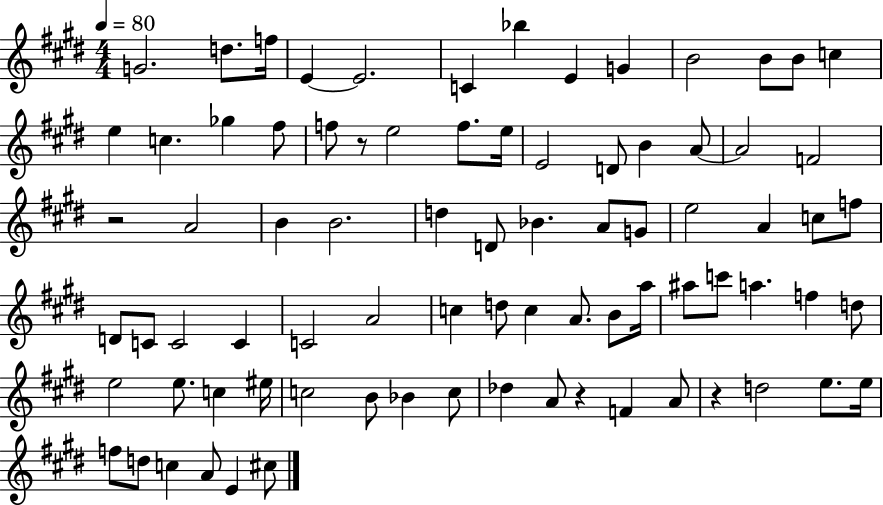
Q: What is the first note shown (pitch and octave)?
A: G4